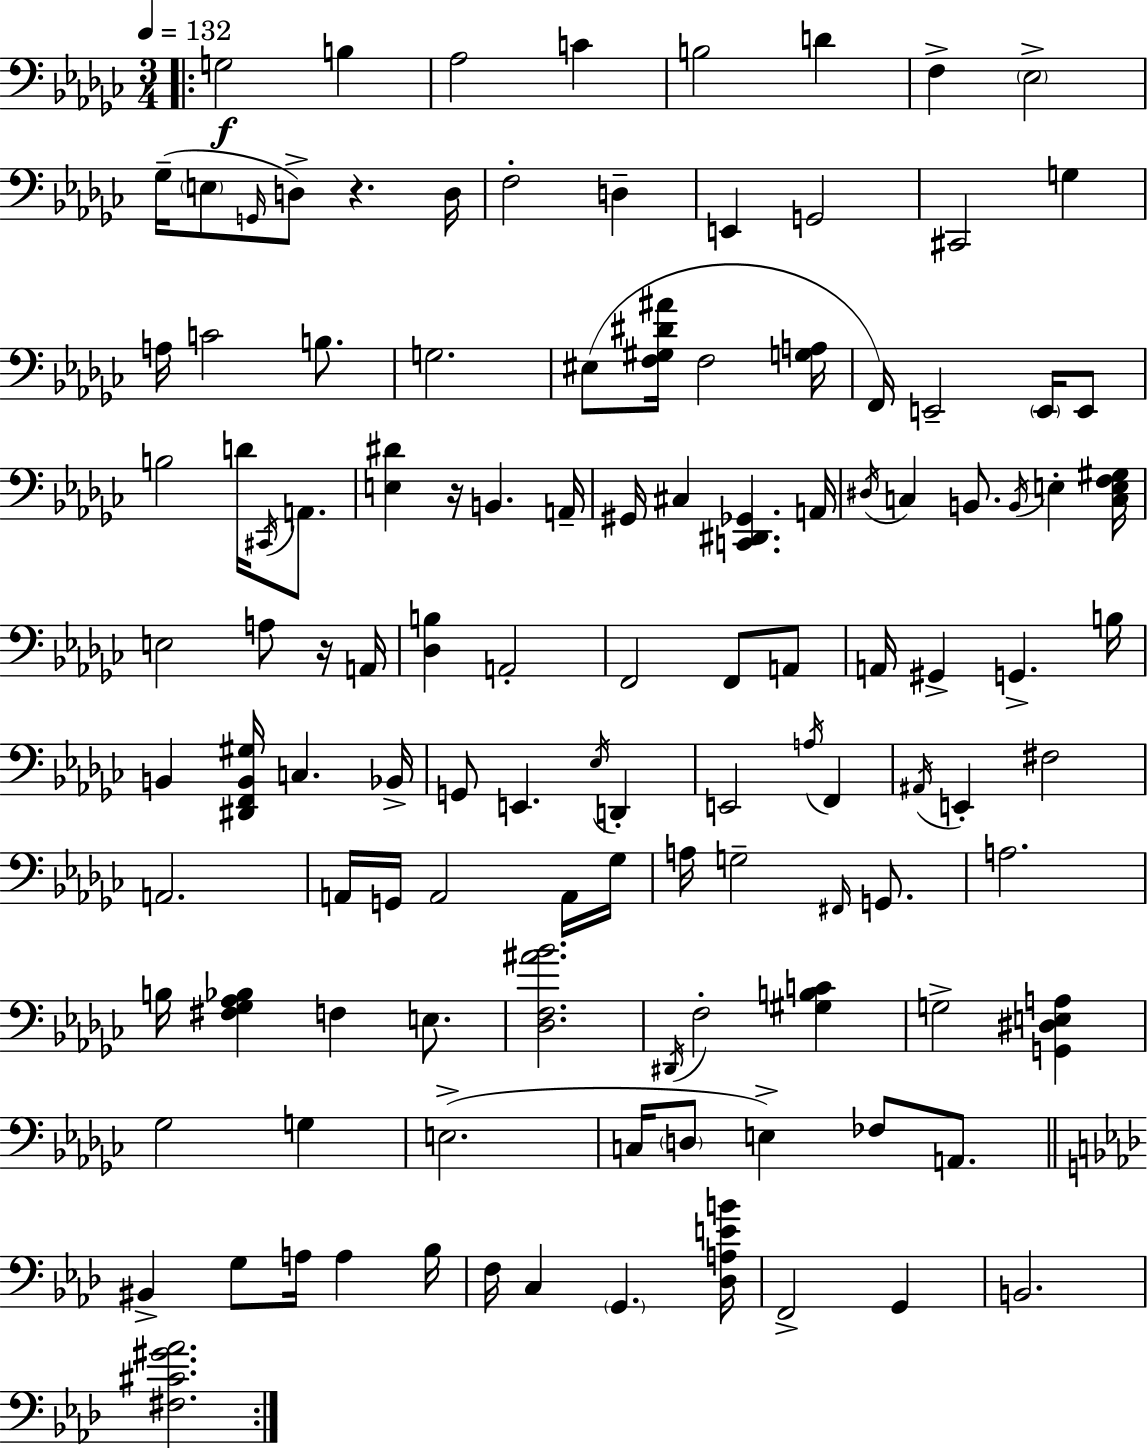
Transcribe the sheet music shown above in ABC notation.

X:1
T:
M:3/4
L:1/8
Q:1/4=132
K:Ebm clef=bass
|: !f!=G,4 =B,2 | A,4 =C2 | =B,4 =D2 | !accent!F,2 !accent!E,4 |
(!tenuto!G,/2 =E, {=G,,/2} !accent!=D,) z3 =D,/2 | .F,4 !tenuto!=D,2 | =E,,2 =G,,4 | ^C,,4 =G,2 |
=A,/2 =C4 =B,3/2 | =G,6 | (^E, [F,^G,^D^A]/2 F,4 [=G,=A,]/2 | F,,/2) !tenuto!=E,,4 =E,,/2 =E,, |
=B,4 =D/2 {/^C,,/2} =A,,3/2 | [=E,^D]2 z/2 =B,,3 !tenuto!=A,,/2 | ^G,,/2 ^C,2 [=C,,^D,,_G,,]3 =A,,/2 | {/^D,/2} =C,2 =B,,3/2 {/=B,,/2} .=E,2 [=C,=E,F,^G,]/2 |
=E,4 =A, z/2 =A,,/2 | [D,=B,]2 .=A,,4 | F,,4 F,, =A,, | =A,,/2 !accent!^G,,2 !accent!=G,,3 =B,/2 |
=B,,2 [^D,,F,,=B,,^G,]/2 =C,3 !accent!_B,,/2 | =G,, =E,,3 {/_E,/2} .=D,,2 | =E,,4 {/=A,/2} F,,2 | {/^A,,/2} .=E,,2 ^F,4 |
=A,,6 | =A,,/2 =G,,/2 =A,,4 =A,,/2 _G,/2 | =A,/2 !tenuto!=G,4 {^F,,/2} =G,,3/2 | =A,6 |
=B,/2 [^F,G,A,_B,]2 =F,2 =E,3/2 | [D,F,^AB]6 | {/^D,,/2} .F,4 [^G,=B,=C]2 | !accent!=G,4 [=G,,^D,=E,=A,]2 |
G,4 =G,2 | (!accent!=E,6 | =C,/2 =D, !accent!=E,2) _F, =A,,3/2 ||
K:Fm clef=bass
!accent!^B,,2 G, =A,/2 =A,2 _B,/2 | F,/2 C,2 G,,3 [D,=A,=E=B]/2 | !accent!F,,4 G,,2 | =B,,6 |
[^F,^C^GA]6 :|